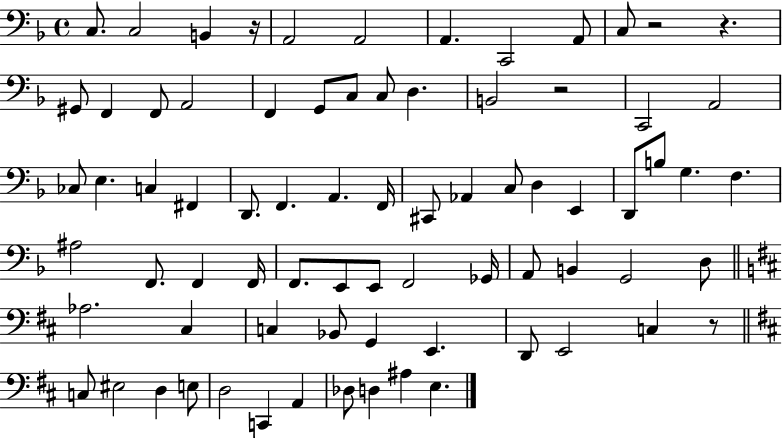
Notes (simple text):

C3/e. C3/h B2/q R/s A2/h A2/h A2/q. C2/h A2/e C3/e R/h R/q. G#2/e F2/q F2/e A2/h F2/q G2/e C3/e C3/e D3/q. B2/h R/h C2/h A2/h Cb3/e E3/q. C3/q F#2/q D2/e. F2/q. A2/q. F2/s C#2/e Ab2/q C3/e D3/q E2/q D2/e B3/e G3/q. F3/q. A#3/h F2/e. F2/q F2/s F2/e. E2/e E2/e F2/h Gb2/s A2/e B2/q G2/h D3/e Ab3/h. C#3/q C3/q Bb2/e G2/q E2/q. D2/e E2/h C3/q R/e C3/e E#3/h D3/q E3/e D3/h C2/q A2/q Db3/e D3/q A#3/q E3/q.